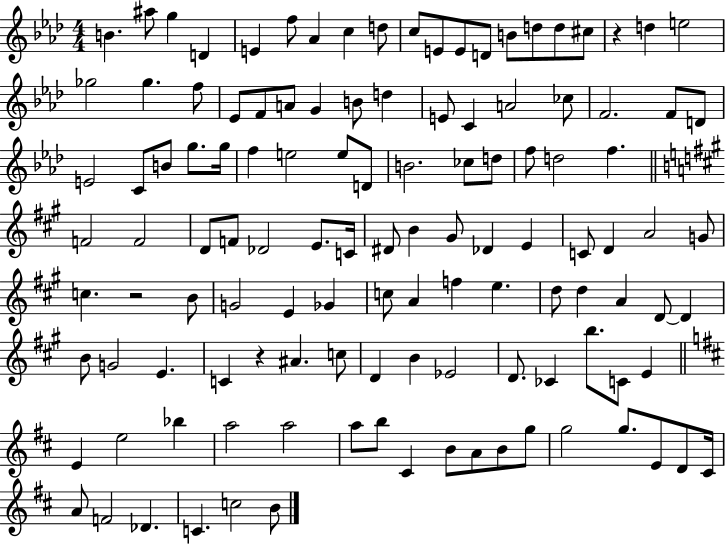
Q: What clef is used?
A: treble